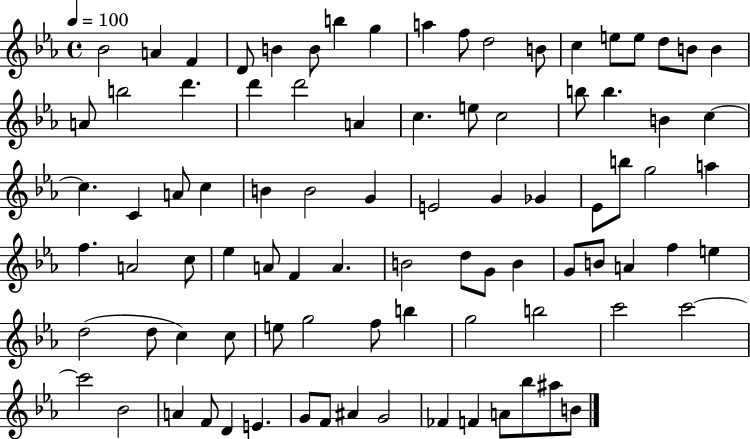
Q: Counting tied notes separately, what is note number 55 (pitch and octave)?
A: G4